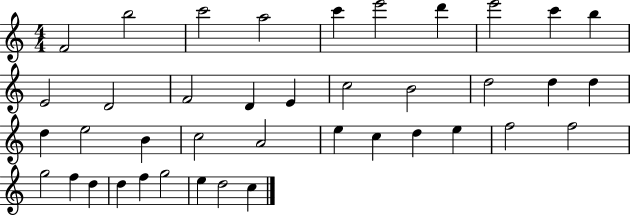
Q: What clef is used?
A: treble